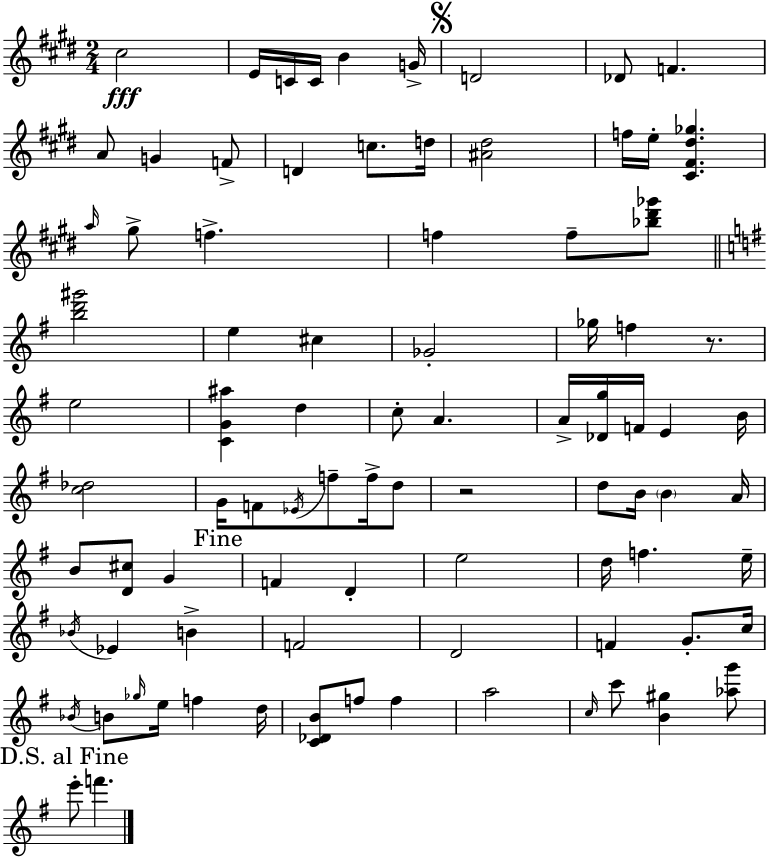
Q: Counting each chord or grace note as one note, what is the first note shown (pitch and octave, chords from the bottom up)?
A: C#5